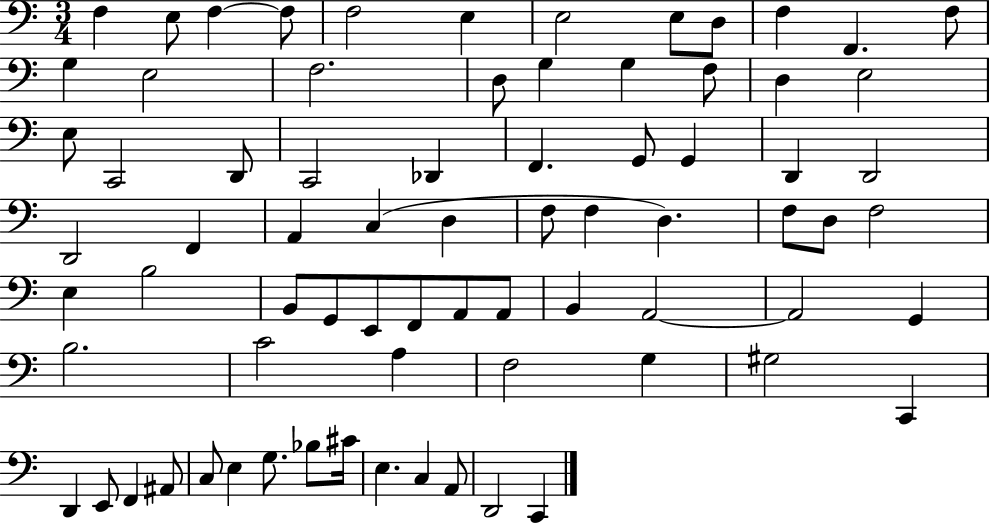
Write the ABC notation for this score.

X:1
T:
M:3/4
L:1/8
K:C clef=bass
F,2 E, F,2- F, | F,4 E,2 | E,4 E, D, | F,2 F,,3 F, |
G,2 E,4 | F,6 | D, G,2 G,2 F, | D,2 E,4 |
E, C,,4 D,, | C,,4 _D,,2 | F,,3 G,, G,,2 | D,,2 D,,4 |
D,,4 F,,2 | A,,2 (C,2 D,2 | F, F,2 D,3) | F, D, F,4 |
E,2 B,4 | B,, G,, E,, F,, A,, A,, | B,,2 A,,4- | A,,4 G,,2 |
B,6 | C4 A,2 | F,4 G,2 | ^G,4 C,,2 |
D,,2 E,, F,,2 ^A,, | C, E,2 G,3/2 _B, ^C/2 | E,3 C,2 A,, | D,,4 C,,2 |]